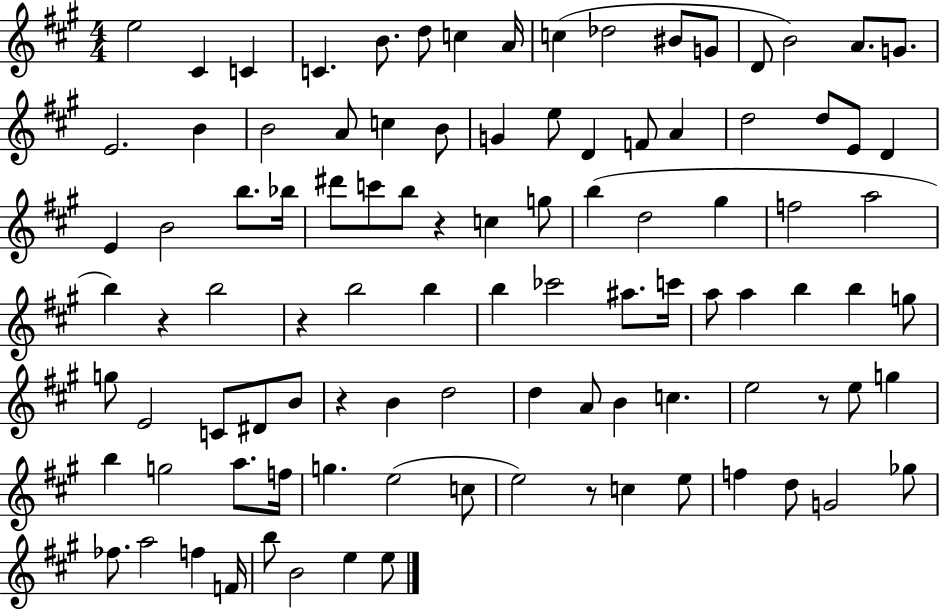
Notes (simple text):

E5/h C#4/q C4/q C4/q. B4/e. D5/e C5/q A4/s C5/q Db5/h B#4/e G4/e D4/e B4/h A4/e. G4/e. E4/h. B4/q B4/h A4/e C5/q B4/e G4/q E5/e D4/q F4/e A4/q D5/h D5/e E4/e D4/q E4/q B4/h B5/e. Bb5/s D#6/e C6/e B5/e R/q C5/q G5/e B5/q D5/h G#5/q F5/h A5/h B5/q R/q B5/h R/q B5/h B5/q B5/q Cb6/h A#5/e. C6/s A5/e A5/q B5/q B5/q G5/e G5/e E4/h C4/e D#4/e B4/e R/q B4/q D5/h D5/q A4/e B4/q C5/q. E5/h R/e E5/e G5/q B5/q G5/h A5/e. F5/s G5/q. E5/h C5/e E5/h R/e C5/q E5/e F5/q D5/e G4/h Gb5/e Fb5/e. A5/h F5/q F4/s B5/e B4/h E5/q E5/e